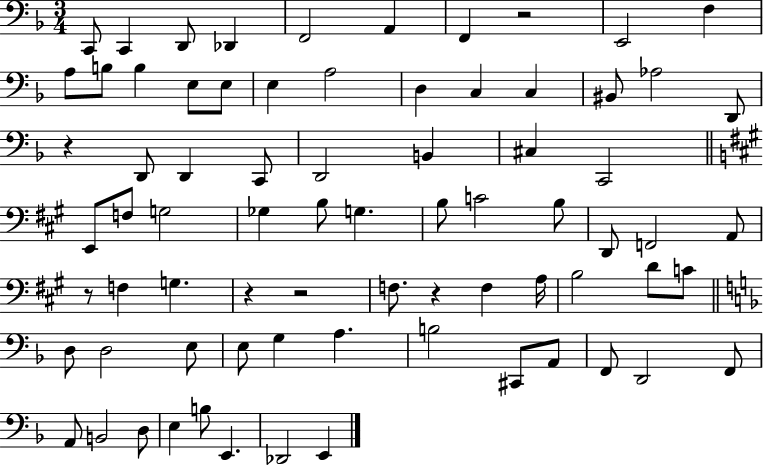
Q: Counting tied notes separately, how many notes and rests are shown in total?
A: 75